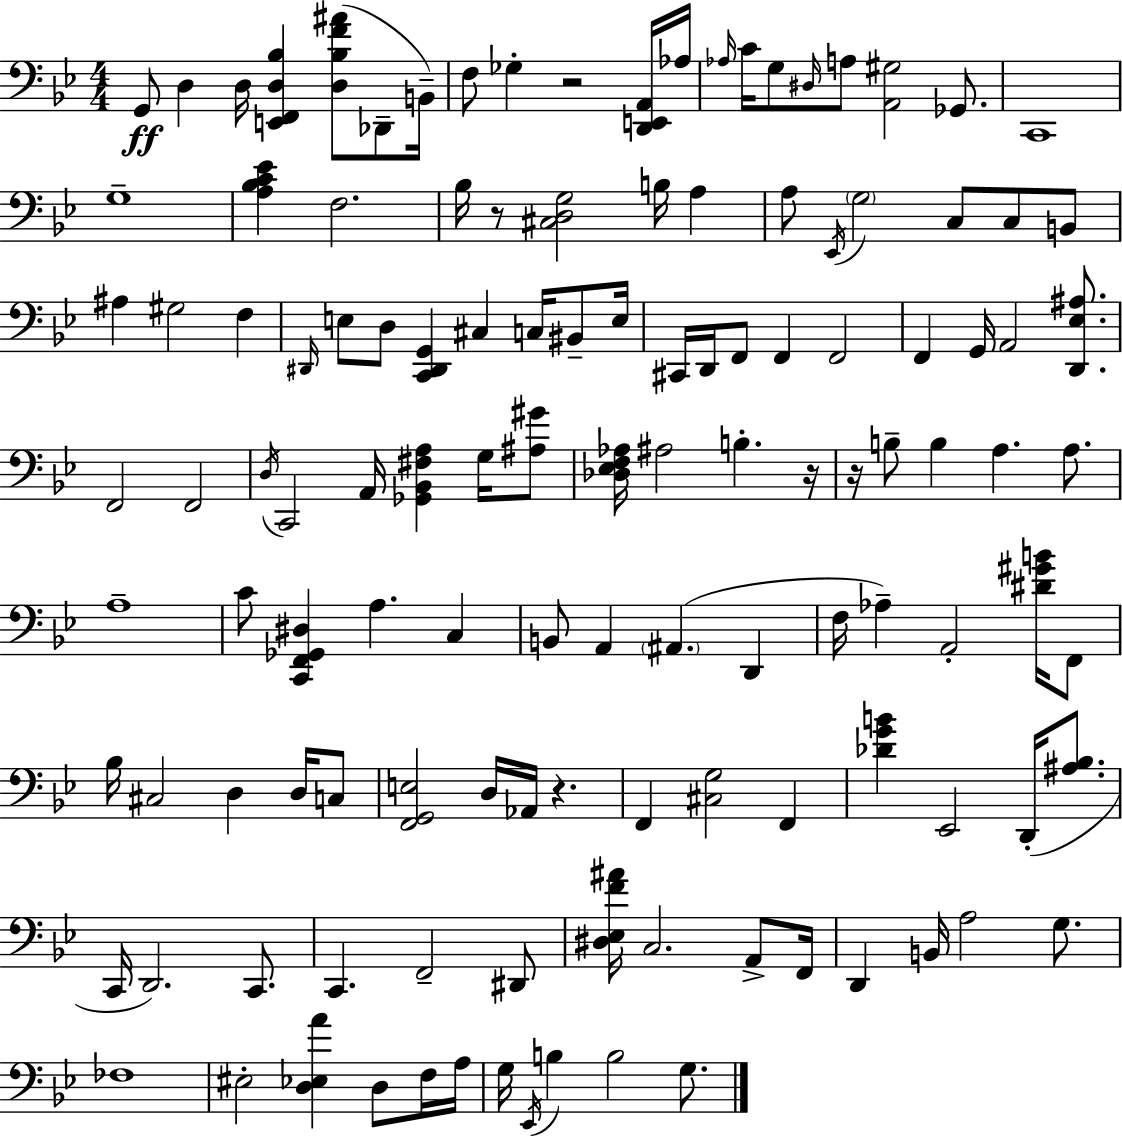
{
  \clef bass
  \numericTimeSignature
  \time 4/4
  \key bes \major
  g,8\ff d4 d16 <e, f, d bes>4 <d bes f' ais'>8( des,8-- b,16--) | f8 ges4-. r2 <d, e, a,>16 aes16 | \grace { aes16 } c'16 g8 \grace { dis16 } a8 <a, gis>2 ges,8. | c,1 | \break g1-- | <a bes c' ees'>4 f2. | bes16 r8 <cis d g>2 b16 a4 | a8 \acciaccatura { ees,16 } \parenthesize g2 c8 c8 b,8 | \break ais4 gis2 f4 | \grace { dis,16 } e8 d8 <c, dis, g,>4 cis4 c16 bis,8-- e16 | cis,16 d,16 f,8 f,4 f,2 | f,4 g,16 a,2 <d, ees ais>8. | \break f,2 f,2 | \acciaccatura { d16 } c,2 a,16 <ges, bes, fis a>4 g16 <ais gis'>8 | <des ees f aes>16 ais2 b4.-. r16 | r16 b8-- b4 a4. a8. | \break a1-- | c'8 <c, f, ges, dis>4 a4. c4 | b,8 a,4 \parenthesize ais,4.( d,4 | f16 aes4--) a,2-. <dis' gis' b'>16 f,8 | \break bes16 cis2 d4 d16 c8 | <f, g, e>2 d16 aes,16 r4. | f,4 <cis g>2 f,4 | <des' g' b'>4 ees,2 d,16-.( <ais bes>8. | \break c,16 d,2.) c,8. | c,4. f,2-- dis,8 | <dis ees f' ais'>16 c2. a,8-> f,16 | d,4 b,16 a2 g8. | \break fes1 | eis2-. <d ees a'>4 d8 f16 a16 | g16 \acciaccatura { ees,16 } b4 b2 g8. | \bar "|."
}